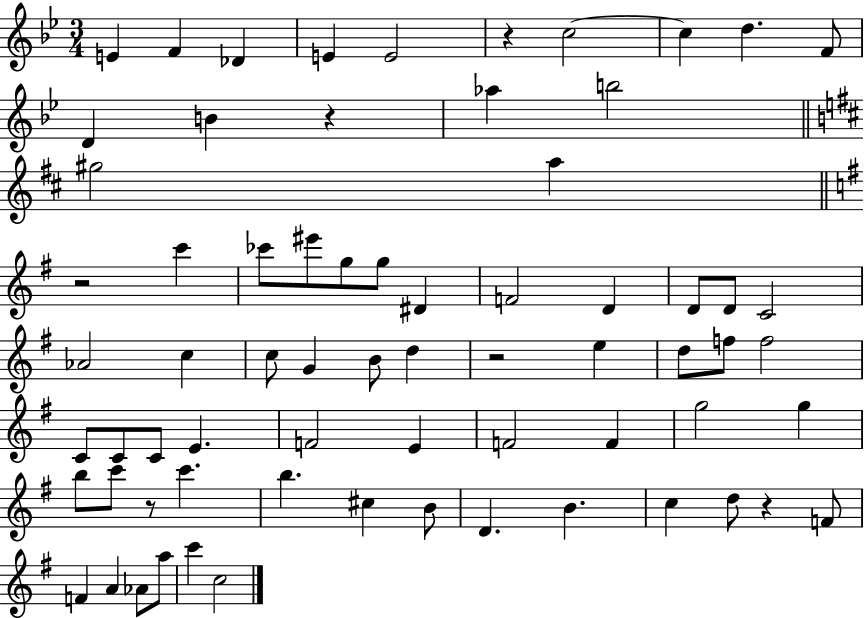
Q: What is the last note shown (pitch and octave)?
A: C5